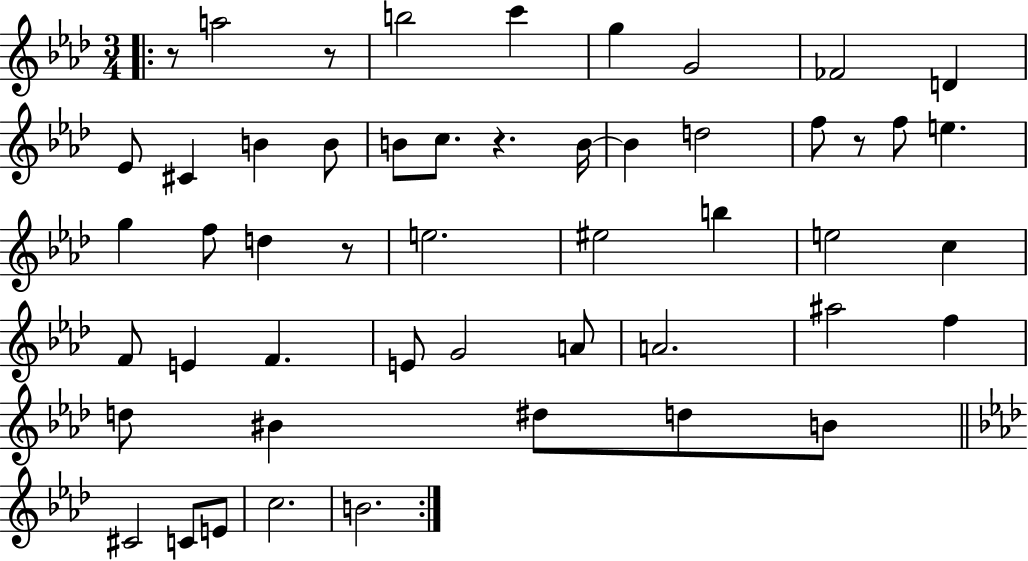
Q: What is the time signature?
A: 3/4